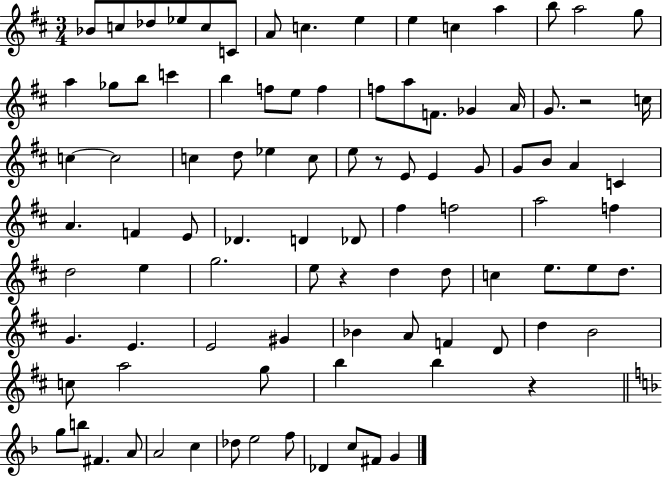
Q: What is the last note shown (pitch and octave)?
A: G4